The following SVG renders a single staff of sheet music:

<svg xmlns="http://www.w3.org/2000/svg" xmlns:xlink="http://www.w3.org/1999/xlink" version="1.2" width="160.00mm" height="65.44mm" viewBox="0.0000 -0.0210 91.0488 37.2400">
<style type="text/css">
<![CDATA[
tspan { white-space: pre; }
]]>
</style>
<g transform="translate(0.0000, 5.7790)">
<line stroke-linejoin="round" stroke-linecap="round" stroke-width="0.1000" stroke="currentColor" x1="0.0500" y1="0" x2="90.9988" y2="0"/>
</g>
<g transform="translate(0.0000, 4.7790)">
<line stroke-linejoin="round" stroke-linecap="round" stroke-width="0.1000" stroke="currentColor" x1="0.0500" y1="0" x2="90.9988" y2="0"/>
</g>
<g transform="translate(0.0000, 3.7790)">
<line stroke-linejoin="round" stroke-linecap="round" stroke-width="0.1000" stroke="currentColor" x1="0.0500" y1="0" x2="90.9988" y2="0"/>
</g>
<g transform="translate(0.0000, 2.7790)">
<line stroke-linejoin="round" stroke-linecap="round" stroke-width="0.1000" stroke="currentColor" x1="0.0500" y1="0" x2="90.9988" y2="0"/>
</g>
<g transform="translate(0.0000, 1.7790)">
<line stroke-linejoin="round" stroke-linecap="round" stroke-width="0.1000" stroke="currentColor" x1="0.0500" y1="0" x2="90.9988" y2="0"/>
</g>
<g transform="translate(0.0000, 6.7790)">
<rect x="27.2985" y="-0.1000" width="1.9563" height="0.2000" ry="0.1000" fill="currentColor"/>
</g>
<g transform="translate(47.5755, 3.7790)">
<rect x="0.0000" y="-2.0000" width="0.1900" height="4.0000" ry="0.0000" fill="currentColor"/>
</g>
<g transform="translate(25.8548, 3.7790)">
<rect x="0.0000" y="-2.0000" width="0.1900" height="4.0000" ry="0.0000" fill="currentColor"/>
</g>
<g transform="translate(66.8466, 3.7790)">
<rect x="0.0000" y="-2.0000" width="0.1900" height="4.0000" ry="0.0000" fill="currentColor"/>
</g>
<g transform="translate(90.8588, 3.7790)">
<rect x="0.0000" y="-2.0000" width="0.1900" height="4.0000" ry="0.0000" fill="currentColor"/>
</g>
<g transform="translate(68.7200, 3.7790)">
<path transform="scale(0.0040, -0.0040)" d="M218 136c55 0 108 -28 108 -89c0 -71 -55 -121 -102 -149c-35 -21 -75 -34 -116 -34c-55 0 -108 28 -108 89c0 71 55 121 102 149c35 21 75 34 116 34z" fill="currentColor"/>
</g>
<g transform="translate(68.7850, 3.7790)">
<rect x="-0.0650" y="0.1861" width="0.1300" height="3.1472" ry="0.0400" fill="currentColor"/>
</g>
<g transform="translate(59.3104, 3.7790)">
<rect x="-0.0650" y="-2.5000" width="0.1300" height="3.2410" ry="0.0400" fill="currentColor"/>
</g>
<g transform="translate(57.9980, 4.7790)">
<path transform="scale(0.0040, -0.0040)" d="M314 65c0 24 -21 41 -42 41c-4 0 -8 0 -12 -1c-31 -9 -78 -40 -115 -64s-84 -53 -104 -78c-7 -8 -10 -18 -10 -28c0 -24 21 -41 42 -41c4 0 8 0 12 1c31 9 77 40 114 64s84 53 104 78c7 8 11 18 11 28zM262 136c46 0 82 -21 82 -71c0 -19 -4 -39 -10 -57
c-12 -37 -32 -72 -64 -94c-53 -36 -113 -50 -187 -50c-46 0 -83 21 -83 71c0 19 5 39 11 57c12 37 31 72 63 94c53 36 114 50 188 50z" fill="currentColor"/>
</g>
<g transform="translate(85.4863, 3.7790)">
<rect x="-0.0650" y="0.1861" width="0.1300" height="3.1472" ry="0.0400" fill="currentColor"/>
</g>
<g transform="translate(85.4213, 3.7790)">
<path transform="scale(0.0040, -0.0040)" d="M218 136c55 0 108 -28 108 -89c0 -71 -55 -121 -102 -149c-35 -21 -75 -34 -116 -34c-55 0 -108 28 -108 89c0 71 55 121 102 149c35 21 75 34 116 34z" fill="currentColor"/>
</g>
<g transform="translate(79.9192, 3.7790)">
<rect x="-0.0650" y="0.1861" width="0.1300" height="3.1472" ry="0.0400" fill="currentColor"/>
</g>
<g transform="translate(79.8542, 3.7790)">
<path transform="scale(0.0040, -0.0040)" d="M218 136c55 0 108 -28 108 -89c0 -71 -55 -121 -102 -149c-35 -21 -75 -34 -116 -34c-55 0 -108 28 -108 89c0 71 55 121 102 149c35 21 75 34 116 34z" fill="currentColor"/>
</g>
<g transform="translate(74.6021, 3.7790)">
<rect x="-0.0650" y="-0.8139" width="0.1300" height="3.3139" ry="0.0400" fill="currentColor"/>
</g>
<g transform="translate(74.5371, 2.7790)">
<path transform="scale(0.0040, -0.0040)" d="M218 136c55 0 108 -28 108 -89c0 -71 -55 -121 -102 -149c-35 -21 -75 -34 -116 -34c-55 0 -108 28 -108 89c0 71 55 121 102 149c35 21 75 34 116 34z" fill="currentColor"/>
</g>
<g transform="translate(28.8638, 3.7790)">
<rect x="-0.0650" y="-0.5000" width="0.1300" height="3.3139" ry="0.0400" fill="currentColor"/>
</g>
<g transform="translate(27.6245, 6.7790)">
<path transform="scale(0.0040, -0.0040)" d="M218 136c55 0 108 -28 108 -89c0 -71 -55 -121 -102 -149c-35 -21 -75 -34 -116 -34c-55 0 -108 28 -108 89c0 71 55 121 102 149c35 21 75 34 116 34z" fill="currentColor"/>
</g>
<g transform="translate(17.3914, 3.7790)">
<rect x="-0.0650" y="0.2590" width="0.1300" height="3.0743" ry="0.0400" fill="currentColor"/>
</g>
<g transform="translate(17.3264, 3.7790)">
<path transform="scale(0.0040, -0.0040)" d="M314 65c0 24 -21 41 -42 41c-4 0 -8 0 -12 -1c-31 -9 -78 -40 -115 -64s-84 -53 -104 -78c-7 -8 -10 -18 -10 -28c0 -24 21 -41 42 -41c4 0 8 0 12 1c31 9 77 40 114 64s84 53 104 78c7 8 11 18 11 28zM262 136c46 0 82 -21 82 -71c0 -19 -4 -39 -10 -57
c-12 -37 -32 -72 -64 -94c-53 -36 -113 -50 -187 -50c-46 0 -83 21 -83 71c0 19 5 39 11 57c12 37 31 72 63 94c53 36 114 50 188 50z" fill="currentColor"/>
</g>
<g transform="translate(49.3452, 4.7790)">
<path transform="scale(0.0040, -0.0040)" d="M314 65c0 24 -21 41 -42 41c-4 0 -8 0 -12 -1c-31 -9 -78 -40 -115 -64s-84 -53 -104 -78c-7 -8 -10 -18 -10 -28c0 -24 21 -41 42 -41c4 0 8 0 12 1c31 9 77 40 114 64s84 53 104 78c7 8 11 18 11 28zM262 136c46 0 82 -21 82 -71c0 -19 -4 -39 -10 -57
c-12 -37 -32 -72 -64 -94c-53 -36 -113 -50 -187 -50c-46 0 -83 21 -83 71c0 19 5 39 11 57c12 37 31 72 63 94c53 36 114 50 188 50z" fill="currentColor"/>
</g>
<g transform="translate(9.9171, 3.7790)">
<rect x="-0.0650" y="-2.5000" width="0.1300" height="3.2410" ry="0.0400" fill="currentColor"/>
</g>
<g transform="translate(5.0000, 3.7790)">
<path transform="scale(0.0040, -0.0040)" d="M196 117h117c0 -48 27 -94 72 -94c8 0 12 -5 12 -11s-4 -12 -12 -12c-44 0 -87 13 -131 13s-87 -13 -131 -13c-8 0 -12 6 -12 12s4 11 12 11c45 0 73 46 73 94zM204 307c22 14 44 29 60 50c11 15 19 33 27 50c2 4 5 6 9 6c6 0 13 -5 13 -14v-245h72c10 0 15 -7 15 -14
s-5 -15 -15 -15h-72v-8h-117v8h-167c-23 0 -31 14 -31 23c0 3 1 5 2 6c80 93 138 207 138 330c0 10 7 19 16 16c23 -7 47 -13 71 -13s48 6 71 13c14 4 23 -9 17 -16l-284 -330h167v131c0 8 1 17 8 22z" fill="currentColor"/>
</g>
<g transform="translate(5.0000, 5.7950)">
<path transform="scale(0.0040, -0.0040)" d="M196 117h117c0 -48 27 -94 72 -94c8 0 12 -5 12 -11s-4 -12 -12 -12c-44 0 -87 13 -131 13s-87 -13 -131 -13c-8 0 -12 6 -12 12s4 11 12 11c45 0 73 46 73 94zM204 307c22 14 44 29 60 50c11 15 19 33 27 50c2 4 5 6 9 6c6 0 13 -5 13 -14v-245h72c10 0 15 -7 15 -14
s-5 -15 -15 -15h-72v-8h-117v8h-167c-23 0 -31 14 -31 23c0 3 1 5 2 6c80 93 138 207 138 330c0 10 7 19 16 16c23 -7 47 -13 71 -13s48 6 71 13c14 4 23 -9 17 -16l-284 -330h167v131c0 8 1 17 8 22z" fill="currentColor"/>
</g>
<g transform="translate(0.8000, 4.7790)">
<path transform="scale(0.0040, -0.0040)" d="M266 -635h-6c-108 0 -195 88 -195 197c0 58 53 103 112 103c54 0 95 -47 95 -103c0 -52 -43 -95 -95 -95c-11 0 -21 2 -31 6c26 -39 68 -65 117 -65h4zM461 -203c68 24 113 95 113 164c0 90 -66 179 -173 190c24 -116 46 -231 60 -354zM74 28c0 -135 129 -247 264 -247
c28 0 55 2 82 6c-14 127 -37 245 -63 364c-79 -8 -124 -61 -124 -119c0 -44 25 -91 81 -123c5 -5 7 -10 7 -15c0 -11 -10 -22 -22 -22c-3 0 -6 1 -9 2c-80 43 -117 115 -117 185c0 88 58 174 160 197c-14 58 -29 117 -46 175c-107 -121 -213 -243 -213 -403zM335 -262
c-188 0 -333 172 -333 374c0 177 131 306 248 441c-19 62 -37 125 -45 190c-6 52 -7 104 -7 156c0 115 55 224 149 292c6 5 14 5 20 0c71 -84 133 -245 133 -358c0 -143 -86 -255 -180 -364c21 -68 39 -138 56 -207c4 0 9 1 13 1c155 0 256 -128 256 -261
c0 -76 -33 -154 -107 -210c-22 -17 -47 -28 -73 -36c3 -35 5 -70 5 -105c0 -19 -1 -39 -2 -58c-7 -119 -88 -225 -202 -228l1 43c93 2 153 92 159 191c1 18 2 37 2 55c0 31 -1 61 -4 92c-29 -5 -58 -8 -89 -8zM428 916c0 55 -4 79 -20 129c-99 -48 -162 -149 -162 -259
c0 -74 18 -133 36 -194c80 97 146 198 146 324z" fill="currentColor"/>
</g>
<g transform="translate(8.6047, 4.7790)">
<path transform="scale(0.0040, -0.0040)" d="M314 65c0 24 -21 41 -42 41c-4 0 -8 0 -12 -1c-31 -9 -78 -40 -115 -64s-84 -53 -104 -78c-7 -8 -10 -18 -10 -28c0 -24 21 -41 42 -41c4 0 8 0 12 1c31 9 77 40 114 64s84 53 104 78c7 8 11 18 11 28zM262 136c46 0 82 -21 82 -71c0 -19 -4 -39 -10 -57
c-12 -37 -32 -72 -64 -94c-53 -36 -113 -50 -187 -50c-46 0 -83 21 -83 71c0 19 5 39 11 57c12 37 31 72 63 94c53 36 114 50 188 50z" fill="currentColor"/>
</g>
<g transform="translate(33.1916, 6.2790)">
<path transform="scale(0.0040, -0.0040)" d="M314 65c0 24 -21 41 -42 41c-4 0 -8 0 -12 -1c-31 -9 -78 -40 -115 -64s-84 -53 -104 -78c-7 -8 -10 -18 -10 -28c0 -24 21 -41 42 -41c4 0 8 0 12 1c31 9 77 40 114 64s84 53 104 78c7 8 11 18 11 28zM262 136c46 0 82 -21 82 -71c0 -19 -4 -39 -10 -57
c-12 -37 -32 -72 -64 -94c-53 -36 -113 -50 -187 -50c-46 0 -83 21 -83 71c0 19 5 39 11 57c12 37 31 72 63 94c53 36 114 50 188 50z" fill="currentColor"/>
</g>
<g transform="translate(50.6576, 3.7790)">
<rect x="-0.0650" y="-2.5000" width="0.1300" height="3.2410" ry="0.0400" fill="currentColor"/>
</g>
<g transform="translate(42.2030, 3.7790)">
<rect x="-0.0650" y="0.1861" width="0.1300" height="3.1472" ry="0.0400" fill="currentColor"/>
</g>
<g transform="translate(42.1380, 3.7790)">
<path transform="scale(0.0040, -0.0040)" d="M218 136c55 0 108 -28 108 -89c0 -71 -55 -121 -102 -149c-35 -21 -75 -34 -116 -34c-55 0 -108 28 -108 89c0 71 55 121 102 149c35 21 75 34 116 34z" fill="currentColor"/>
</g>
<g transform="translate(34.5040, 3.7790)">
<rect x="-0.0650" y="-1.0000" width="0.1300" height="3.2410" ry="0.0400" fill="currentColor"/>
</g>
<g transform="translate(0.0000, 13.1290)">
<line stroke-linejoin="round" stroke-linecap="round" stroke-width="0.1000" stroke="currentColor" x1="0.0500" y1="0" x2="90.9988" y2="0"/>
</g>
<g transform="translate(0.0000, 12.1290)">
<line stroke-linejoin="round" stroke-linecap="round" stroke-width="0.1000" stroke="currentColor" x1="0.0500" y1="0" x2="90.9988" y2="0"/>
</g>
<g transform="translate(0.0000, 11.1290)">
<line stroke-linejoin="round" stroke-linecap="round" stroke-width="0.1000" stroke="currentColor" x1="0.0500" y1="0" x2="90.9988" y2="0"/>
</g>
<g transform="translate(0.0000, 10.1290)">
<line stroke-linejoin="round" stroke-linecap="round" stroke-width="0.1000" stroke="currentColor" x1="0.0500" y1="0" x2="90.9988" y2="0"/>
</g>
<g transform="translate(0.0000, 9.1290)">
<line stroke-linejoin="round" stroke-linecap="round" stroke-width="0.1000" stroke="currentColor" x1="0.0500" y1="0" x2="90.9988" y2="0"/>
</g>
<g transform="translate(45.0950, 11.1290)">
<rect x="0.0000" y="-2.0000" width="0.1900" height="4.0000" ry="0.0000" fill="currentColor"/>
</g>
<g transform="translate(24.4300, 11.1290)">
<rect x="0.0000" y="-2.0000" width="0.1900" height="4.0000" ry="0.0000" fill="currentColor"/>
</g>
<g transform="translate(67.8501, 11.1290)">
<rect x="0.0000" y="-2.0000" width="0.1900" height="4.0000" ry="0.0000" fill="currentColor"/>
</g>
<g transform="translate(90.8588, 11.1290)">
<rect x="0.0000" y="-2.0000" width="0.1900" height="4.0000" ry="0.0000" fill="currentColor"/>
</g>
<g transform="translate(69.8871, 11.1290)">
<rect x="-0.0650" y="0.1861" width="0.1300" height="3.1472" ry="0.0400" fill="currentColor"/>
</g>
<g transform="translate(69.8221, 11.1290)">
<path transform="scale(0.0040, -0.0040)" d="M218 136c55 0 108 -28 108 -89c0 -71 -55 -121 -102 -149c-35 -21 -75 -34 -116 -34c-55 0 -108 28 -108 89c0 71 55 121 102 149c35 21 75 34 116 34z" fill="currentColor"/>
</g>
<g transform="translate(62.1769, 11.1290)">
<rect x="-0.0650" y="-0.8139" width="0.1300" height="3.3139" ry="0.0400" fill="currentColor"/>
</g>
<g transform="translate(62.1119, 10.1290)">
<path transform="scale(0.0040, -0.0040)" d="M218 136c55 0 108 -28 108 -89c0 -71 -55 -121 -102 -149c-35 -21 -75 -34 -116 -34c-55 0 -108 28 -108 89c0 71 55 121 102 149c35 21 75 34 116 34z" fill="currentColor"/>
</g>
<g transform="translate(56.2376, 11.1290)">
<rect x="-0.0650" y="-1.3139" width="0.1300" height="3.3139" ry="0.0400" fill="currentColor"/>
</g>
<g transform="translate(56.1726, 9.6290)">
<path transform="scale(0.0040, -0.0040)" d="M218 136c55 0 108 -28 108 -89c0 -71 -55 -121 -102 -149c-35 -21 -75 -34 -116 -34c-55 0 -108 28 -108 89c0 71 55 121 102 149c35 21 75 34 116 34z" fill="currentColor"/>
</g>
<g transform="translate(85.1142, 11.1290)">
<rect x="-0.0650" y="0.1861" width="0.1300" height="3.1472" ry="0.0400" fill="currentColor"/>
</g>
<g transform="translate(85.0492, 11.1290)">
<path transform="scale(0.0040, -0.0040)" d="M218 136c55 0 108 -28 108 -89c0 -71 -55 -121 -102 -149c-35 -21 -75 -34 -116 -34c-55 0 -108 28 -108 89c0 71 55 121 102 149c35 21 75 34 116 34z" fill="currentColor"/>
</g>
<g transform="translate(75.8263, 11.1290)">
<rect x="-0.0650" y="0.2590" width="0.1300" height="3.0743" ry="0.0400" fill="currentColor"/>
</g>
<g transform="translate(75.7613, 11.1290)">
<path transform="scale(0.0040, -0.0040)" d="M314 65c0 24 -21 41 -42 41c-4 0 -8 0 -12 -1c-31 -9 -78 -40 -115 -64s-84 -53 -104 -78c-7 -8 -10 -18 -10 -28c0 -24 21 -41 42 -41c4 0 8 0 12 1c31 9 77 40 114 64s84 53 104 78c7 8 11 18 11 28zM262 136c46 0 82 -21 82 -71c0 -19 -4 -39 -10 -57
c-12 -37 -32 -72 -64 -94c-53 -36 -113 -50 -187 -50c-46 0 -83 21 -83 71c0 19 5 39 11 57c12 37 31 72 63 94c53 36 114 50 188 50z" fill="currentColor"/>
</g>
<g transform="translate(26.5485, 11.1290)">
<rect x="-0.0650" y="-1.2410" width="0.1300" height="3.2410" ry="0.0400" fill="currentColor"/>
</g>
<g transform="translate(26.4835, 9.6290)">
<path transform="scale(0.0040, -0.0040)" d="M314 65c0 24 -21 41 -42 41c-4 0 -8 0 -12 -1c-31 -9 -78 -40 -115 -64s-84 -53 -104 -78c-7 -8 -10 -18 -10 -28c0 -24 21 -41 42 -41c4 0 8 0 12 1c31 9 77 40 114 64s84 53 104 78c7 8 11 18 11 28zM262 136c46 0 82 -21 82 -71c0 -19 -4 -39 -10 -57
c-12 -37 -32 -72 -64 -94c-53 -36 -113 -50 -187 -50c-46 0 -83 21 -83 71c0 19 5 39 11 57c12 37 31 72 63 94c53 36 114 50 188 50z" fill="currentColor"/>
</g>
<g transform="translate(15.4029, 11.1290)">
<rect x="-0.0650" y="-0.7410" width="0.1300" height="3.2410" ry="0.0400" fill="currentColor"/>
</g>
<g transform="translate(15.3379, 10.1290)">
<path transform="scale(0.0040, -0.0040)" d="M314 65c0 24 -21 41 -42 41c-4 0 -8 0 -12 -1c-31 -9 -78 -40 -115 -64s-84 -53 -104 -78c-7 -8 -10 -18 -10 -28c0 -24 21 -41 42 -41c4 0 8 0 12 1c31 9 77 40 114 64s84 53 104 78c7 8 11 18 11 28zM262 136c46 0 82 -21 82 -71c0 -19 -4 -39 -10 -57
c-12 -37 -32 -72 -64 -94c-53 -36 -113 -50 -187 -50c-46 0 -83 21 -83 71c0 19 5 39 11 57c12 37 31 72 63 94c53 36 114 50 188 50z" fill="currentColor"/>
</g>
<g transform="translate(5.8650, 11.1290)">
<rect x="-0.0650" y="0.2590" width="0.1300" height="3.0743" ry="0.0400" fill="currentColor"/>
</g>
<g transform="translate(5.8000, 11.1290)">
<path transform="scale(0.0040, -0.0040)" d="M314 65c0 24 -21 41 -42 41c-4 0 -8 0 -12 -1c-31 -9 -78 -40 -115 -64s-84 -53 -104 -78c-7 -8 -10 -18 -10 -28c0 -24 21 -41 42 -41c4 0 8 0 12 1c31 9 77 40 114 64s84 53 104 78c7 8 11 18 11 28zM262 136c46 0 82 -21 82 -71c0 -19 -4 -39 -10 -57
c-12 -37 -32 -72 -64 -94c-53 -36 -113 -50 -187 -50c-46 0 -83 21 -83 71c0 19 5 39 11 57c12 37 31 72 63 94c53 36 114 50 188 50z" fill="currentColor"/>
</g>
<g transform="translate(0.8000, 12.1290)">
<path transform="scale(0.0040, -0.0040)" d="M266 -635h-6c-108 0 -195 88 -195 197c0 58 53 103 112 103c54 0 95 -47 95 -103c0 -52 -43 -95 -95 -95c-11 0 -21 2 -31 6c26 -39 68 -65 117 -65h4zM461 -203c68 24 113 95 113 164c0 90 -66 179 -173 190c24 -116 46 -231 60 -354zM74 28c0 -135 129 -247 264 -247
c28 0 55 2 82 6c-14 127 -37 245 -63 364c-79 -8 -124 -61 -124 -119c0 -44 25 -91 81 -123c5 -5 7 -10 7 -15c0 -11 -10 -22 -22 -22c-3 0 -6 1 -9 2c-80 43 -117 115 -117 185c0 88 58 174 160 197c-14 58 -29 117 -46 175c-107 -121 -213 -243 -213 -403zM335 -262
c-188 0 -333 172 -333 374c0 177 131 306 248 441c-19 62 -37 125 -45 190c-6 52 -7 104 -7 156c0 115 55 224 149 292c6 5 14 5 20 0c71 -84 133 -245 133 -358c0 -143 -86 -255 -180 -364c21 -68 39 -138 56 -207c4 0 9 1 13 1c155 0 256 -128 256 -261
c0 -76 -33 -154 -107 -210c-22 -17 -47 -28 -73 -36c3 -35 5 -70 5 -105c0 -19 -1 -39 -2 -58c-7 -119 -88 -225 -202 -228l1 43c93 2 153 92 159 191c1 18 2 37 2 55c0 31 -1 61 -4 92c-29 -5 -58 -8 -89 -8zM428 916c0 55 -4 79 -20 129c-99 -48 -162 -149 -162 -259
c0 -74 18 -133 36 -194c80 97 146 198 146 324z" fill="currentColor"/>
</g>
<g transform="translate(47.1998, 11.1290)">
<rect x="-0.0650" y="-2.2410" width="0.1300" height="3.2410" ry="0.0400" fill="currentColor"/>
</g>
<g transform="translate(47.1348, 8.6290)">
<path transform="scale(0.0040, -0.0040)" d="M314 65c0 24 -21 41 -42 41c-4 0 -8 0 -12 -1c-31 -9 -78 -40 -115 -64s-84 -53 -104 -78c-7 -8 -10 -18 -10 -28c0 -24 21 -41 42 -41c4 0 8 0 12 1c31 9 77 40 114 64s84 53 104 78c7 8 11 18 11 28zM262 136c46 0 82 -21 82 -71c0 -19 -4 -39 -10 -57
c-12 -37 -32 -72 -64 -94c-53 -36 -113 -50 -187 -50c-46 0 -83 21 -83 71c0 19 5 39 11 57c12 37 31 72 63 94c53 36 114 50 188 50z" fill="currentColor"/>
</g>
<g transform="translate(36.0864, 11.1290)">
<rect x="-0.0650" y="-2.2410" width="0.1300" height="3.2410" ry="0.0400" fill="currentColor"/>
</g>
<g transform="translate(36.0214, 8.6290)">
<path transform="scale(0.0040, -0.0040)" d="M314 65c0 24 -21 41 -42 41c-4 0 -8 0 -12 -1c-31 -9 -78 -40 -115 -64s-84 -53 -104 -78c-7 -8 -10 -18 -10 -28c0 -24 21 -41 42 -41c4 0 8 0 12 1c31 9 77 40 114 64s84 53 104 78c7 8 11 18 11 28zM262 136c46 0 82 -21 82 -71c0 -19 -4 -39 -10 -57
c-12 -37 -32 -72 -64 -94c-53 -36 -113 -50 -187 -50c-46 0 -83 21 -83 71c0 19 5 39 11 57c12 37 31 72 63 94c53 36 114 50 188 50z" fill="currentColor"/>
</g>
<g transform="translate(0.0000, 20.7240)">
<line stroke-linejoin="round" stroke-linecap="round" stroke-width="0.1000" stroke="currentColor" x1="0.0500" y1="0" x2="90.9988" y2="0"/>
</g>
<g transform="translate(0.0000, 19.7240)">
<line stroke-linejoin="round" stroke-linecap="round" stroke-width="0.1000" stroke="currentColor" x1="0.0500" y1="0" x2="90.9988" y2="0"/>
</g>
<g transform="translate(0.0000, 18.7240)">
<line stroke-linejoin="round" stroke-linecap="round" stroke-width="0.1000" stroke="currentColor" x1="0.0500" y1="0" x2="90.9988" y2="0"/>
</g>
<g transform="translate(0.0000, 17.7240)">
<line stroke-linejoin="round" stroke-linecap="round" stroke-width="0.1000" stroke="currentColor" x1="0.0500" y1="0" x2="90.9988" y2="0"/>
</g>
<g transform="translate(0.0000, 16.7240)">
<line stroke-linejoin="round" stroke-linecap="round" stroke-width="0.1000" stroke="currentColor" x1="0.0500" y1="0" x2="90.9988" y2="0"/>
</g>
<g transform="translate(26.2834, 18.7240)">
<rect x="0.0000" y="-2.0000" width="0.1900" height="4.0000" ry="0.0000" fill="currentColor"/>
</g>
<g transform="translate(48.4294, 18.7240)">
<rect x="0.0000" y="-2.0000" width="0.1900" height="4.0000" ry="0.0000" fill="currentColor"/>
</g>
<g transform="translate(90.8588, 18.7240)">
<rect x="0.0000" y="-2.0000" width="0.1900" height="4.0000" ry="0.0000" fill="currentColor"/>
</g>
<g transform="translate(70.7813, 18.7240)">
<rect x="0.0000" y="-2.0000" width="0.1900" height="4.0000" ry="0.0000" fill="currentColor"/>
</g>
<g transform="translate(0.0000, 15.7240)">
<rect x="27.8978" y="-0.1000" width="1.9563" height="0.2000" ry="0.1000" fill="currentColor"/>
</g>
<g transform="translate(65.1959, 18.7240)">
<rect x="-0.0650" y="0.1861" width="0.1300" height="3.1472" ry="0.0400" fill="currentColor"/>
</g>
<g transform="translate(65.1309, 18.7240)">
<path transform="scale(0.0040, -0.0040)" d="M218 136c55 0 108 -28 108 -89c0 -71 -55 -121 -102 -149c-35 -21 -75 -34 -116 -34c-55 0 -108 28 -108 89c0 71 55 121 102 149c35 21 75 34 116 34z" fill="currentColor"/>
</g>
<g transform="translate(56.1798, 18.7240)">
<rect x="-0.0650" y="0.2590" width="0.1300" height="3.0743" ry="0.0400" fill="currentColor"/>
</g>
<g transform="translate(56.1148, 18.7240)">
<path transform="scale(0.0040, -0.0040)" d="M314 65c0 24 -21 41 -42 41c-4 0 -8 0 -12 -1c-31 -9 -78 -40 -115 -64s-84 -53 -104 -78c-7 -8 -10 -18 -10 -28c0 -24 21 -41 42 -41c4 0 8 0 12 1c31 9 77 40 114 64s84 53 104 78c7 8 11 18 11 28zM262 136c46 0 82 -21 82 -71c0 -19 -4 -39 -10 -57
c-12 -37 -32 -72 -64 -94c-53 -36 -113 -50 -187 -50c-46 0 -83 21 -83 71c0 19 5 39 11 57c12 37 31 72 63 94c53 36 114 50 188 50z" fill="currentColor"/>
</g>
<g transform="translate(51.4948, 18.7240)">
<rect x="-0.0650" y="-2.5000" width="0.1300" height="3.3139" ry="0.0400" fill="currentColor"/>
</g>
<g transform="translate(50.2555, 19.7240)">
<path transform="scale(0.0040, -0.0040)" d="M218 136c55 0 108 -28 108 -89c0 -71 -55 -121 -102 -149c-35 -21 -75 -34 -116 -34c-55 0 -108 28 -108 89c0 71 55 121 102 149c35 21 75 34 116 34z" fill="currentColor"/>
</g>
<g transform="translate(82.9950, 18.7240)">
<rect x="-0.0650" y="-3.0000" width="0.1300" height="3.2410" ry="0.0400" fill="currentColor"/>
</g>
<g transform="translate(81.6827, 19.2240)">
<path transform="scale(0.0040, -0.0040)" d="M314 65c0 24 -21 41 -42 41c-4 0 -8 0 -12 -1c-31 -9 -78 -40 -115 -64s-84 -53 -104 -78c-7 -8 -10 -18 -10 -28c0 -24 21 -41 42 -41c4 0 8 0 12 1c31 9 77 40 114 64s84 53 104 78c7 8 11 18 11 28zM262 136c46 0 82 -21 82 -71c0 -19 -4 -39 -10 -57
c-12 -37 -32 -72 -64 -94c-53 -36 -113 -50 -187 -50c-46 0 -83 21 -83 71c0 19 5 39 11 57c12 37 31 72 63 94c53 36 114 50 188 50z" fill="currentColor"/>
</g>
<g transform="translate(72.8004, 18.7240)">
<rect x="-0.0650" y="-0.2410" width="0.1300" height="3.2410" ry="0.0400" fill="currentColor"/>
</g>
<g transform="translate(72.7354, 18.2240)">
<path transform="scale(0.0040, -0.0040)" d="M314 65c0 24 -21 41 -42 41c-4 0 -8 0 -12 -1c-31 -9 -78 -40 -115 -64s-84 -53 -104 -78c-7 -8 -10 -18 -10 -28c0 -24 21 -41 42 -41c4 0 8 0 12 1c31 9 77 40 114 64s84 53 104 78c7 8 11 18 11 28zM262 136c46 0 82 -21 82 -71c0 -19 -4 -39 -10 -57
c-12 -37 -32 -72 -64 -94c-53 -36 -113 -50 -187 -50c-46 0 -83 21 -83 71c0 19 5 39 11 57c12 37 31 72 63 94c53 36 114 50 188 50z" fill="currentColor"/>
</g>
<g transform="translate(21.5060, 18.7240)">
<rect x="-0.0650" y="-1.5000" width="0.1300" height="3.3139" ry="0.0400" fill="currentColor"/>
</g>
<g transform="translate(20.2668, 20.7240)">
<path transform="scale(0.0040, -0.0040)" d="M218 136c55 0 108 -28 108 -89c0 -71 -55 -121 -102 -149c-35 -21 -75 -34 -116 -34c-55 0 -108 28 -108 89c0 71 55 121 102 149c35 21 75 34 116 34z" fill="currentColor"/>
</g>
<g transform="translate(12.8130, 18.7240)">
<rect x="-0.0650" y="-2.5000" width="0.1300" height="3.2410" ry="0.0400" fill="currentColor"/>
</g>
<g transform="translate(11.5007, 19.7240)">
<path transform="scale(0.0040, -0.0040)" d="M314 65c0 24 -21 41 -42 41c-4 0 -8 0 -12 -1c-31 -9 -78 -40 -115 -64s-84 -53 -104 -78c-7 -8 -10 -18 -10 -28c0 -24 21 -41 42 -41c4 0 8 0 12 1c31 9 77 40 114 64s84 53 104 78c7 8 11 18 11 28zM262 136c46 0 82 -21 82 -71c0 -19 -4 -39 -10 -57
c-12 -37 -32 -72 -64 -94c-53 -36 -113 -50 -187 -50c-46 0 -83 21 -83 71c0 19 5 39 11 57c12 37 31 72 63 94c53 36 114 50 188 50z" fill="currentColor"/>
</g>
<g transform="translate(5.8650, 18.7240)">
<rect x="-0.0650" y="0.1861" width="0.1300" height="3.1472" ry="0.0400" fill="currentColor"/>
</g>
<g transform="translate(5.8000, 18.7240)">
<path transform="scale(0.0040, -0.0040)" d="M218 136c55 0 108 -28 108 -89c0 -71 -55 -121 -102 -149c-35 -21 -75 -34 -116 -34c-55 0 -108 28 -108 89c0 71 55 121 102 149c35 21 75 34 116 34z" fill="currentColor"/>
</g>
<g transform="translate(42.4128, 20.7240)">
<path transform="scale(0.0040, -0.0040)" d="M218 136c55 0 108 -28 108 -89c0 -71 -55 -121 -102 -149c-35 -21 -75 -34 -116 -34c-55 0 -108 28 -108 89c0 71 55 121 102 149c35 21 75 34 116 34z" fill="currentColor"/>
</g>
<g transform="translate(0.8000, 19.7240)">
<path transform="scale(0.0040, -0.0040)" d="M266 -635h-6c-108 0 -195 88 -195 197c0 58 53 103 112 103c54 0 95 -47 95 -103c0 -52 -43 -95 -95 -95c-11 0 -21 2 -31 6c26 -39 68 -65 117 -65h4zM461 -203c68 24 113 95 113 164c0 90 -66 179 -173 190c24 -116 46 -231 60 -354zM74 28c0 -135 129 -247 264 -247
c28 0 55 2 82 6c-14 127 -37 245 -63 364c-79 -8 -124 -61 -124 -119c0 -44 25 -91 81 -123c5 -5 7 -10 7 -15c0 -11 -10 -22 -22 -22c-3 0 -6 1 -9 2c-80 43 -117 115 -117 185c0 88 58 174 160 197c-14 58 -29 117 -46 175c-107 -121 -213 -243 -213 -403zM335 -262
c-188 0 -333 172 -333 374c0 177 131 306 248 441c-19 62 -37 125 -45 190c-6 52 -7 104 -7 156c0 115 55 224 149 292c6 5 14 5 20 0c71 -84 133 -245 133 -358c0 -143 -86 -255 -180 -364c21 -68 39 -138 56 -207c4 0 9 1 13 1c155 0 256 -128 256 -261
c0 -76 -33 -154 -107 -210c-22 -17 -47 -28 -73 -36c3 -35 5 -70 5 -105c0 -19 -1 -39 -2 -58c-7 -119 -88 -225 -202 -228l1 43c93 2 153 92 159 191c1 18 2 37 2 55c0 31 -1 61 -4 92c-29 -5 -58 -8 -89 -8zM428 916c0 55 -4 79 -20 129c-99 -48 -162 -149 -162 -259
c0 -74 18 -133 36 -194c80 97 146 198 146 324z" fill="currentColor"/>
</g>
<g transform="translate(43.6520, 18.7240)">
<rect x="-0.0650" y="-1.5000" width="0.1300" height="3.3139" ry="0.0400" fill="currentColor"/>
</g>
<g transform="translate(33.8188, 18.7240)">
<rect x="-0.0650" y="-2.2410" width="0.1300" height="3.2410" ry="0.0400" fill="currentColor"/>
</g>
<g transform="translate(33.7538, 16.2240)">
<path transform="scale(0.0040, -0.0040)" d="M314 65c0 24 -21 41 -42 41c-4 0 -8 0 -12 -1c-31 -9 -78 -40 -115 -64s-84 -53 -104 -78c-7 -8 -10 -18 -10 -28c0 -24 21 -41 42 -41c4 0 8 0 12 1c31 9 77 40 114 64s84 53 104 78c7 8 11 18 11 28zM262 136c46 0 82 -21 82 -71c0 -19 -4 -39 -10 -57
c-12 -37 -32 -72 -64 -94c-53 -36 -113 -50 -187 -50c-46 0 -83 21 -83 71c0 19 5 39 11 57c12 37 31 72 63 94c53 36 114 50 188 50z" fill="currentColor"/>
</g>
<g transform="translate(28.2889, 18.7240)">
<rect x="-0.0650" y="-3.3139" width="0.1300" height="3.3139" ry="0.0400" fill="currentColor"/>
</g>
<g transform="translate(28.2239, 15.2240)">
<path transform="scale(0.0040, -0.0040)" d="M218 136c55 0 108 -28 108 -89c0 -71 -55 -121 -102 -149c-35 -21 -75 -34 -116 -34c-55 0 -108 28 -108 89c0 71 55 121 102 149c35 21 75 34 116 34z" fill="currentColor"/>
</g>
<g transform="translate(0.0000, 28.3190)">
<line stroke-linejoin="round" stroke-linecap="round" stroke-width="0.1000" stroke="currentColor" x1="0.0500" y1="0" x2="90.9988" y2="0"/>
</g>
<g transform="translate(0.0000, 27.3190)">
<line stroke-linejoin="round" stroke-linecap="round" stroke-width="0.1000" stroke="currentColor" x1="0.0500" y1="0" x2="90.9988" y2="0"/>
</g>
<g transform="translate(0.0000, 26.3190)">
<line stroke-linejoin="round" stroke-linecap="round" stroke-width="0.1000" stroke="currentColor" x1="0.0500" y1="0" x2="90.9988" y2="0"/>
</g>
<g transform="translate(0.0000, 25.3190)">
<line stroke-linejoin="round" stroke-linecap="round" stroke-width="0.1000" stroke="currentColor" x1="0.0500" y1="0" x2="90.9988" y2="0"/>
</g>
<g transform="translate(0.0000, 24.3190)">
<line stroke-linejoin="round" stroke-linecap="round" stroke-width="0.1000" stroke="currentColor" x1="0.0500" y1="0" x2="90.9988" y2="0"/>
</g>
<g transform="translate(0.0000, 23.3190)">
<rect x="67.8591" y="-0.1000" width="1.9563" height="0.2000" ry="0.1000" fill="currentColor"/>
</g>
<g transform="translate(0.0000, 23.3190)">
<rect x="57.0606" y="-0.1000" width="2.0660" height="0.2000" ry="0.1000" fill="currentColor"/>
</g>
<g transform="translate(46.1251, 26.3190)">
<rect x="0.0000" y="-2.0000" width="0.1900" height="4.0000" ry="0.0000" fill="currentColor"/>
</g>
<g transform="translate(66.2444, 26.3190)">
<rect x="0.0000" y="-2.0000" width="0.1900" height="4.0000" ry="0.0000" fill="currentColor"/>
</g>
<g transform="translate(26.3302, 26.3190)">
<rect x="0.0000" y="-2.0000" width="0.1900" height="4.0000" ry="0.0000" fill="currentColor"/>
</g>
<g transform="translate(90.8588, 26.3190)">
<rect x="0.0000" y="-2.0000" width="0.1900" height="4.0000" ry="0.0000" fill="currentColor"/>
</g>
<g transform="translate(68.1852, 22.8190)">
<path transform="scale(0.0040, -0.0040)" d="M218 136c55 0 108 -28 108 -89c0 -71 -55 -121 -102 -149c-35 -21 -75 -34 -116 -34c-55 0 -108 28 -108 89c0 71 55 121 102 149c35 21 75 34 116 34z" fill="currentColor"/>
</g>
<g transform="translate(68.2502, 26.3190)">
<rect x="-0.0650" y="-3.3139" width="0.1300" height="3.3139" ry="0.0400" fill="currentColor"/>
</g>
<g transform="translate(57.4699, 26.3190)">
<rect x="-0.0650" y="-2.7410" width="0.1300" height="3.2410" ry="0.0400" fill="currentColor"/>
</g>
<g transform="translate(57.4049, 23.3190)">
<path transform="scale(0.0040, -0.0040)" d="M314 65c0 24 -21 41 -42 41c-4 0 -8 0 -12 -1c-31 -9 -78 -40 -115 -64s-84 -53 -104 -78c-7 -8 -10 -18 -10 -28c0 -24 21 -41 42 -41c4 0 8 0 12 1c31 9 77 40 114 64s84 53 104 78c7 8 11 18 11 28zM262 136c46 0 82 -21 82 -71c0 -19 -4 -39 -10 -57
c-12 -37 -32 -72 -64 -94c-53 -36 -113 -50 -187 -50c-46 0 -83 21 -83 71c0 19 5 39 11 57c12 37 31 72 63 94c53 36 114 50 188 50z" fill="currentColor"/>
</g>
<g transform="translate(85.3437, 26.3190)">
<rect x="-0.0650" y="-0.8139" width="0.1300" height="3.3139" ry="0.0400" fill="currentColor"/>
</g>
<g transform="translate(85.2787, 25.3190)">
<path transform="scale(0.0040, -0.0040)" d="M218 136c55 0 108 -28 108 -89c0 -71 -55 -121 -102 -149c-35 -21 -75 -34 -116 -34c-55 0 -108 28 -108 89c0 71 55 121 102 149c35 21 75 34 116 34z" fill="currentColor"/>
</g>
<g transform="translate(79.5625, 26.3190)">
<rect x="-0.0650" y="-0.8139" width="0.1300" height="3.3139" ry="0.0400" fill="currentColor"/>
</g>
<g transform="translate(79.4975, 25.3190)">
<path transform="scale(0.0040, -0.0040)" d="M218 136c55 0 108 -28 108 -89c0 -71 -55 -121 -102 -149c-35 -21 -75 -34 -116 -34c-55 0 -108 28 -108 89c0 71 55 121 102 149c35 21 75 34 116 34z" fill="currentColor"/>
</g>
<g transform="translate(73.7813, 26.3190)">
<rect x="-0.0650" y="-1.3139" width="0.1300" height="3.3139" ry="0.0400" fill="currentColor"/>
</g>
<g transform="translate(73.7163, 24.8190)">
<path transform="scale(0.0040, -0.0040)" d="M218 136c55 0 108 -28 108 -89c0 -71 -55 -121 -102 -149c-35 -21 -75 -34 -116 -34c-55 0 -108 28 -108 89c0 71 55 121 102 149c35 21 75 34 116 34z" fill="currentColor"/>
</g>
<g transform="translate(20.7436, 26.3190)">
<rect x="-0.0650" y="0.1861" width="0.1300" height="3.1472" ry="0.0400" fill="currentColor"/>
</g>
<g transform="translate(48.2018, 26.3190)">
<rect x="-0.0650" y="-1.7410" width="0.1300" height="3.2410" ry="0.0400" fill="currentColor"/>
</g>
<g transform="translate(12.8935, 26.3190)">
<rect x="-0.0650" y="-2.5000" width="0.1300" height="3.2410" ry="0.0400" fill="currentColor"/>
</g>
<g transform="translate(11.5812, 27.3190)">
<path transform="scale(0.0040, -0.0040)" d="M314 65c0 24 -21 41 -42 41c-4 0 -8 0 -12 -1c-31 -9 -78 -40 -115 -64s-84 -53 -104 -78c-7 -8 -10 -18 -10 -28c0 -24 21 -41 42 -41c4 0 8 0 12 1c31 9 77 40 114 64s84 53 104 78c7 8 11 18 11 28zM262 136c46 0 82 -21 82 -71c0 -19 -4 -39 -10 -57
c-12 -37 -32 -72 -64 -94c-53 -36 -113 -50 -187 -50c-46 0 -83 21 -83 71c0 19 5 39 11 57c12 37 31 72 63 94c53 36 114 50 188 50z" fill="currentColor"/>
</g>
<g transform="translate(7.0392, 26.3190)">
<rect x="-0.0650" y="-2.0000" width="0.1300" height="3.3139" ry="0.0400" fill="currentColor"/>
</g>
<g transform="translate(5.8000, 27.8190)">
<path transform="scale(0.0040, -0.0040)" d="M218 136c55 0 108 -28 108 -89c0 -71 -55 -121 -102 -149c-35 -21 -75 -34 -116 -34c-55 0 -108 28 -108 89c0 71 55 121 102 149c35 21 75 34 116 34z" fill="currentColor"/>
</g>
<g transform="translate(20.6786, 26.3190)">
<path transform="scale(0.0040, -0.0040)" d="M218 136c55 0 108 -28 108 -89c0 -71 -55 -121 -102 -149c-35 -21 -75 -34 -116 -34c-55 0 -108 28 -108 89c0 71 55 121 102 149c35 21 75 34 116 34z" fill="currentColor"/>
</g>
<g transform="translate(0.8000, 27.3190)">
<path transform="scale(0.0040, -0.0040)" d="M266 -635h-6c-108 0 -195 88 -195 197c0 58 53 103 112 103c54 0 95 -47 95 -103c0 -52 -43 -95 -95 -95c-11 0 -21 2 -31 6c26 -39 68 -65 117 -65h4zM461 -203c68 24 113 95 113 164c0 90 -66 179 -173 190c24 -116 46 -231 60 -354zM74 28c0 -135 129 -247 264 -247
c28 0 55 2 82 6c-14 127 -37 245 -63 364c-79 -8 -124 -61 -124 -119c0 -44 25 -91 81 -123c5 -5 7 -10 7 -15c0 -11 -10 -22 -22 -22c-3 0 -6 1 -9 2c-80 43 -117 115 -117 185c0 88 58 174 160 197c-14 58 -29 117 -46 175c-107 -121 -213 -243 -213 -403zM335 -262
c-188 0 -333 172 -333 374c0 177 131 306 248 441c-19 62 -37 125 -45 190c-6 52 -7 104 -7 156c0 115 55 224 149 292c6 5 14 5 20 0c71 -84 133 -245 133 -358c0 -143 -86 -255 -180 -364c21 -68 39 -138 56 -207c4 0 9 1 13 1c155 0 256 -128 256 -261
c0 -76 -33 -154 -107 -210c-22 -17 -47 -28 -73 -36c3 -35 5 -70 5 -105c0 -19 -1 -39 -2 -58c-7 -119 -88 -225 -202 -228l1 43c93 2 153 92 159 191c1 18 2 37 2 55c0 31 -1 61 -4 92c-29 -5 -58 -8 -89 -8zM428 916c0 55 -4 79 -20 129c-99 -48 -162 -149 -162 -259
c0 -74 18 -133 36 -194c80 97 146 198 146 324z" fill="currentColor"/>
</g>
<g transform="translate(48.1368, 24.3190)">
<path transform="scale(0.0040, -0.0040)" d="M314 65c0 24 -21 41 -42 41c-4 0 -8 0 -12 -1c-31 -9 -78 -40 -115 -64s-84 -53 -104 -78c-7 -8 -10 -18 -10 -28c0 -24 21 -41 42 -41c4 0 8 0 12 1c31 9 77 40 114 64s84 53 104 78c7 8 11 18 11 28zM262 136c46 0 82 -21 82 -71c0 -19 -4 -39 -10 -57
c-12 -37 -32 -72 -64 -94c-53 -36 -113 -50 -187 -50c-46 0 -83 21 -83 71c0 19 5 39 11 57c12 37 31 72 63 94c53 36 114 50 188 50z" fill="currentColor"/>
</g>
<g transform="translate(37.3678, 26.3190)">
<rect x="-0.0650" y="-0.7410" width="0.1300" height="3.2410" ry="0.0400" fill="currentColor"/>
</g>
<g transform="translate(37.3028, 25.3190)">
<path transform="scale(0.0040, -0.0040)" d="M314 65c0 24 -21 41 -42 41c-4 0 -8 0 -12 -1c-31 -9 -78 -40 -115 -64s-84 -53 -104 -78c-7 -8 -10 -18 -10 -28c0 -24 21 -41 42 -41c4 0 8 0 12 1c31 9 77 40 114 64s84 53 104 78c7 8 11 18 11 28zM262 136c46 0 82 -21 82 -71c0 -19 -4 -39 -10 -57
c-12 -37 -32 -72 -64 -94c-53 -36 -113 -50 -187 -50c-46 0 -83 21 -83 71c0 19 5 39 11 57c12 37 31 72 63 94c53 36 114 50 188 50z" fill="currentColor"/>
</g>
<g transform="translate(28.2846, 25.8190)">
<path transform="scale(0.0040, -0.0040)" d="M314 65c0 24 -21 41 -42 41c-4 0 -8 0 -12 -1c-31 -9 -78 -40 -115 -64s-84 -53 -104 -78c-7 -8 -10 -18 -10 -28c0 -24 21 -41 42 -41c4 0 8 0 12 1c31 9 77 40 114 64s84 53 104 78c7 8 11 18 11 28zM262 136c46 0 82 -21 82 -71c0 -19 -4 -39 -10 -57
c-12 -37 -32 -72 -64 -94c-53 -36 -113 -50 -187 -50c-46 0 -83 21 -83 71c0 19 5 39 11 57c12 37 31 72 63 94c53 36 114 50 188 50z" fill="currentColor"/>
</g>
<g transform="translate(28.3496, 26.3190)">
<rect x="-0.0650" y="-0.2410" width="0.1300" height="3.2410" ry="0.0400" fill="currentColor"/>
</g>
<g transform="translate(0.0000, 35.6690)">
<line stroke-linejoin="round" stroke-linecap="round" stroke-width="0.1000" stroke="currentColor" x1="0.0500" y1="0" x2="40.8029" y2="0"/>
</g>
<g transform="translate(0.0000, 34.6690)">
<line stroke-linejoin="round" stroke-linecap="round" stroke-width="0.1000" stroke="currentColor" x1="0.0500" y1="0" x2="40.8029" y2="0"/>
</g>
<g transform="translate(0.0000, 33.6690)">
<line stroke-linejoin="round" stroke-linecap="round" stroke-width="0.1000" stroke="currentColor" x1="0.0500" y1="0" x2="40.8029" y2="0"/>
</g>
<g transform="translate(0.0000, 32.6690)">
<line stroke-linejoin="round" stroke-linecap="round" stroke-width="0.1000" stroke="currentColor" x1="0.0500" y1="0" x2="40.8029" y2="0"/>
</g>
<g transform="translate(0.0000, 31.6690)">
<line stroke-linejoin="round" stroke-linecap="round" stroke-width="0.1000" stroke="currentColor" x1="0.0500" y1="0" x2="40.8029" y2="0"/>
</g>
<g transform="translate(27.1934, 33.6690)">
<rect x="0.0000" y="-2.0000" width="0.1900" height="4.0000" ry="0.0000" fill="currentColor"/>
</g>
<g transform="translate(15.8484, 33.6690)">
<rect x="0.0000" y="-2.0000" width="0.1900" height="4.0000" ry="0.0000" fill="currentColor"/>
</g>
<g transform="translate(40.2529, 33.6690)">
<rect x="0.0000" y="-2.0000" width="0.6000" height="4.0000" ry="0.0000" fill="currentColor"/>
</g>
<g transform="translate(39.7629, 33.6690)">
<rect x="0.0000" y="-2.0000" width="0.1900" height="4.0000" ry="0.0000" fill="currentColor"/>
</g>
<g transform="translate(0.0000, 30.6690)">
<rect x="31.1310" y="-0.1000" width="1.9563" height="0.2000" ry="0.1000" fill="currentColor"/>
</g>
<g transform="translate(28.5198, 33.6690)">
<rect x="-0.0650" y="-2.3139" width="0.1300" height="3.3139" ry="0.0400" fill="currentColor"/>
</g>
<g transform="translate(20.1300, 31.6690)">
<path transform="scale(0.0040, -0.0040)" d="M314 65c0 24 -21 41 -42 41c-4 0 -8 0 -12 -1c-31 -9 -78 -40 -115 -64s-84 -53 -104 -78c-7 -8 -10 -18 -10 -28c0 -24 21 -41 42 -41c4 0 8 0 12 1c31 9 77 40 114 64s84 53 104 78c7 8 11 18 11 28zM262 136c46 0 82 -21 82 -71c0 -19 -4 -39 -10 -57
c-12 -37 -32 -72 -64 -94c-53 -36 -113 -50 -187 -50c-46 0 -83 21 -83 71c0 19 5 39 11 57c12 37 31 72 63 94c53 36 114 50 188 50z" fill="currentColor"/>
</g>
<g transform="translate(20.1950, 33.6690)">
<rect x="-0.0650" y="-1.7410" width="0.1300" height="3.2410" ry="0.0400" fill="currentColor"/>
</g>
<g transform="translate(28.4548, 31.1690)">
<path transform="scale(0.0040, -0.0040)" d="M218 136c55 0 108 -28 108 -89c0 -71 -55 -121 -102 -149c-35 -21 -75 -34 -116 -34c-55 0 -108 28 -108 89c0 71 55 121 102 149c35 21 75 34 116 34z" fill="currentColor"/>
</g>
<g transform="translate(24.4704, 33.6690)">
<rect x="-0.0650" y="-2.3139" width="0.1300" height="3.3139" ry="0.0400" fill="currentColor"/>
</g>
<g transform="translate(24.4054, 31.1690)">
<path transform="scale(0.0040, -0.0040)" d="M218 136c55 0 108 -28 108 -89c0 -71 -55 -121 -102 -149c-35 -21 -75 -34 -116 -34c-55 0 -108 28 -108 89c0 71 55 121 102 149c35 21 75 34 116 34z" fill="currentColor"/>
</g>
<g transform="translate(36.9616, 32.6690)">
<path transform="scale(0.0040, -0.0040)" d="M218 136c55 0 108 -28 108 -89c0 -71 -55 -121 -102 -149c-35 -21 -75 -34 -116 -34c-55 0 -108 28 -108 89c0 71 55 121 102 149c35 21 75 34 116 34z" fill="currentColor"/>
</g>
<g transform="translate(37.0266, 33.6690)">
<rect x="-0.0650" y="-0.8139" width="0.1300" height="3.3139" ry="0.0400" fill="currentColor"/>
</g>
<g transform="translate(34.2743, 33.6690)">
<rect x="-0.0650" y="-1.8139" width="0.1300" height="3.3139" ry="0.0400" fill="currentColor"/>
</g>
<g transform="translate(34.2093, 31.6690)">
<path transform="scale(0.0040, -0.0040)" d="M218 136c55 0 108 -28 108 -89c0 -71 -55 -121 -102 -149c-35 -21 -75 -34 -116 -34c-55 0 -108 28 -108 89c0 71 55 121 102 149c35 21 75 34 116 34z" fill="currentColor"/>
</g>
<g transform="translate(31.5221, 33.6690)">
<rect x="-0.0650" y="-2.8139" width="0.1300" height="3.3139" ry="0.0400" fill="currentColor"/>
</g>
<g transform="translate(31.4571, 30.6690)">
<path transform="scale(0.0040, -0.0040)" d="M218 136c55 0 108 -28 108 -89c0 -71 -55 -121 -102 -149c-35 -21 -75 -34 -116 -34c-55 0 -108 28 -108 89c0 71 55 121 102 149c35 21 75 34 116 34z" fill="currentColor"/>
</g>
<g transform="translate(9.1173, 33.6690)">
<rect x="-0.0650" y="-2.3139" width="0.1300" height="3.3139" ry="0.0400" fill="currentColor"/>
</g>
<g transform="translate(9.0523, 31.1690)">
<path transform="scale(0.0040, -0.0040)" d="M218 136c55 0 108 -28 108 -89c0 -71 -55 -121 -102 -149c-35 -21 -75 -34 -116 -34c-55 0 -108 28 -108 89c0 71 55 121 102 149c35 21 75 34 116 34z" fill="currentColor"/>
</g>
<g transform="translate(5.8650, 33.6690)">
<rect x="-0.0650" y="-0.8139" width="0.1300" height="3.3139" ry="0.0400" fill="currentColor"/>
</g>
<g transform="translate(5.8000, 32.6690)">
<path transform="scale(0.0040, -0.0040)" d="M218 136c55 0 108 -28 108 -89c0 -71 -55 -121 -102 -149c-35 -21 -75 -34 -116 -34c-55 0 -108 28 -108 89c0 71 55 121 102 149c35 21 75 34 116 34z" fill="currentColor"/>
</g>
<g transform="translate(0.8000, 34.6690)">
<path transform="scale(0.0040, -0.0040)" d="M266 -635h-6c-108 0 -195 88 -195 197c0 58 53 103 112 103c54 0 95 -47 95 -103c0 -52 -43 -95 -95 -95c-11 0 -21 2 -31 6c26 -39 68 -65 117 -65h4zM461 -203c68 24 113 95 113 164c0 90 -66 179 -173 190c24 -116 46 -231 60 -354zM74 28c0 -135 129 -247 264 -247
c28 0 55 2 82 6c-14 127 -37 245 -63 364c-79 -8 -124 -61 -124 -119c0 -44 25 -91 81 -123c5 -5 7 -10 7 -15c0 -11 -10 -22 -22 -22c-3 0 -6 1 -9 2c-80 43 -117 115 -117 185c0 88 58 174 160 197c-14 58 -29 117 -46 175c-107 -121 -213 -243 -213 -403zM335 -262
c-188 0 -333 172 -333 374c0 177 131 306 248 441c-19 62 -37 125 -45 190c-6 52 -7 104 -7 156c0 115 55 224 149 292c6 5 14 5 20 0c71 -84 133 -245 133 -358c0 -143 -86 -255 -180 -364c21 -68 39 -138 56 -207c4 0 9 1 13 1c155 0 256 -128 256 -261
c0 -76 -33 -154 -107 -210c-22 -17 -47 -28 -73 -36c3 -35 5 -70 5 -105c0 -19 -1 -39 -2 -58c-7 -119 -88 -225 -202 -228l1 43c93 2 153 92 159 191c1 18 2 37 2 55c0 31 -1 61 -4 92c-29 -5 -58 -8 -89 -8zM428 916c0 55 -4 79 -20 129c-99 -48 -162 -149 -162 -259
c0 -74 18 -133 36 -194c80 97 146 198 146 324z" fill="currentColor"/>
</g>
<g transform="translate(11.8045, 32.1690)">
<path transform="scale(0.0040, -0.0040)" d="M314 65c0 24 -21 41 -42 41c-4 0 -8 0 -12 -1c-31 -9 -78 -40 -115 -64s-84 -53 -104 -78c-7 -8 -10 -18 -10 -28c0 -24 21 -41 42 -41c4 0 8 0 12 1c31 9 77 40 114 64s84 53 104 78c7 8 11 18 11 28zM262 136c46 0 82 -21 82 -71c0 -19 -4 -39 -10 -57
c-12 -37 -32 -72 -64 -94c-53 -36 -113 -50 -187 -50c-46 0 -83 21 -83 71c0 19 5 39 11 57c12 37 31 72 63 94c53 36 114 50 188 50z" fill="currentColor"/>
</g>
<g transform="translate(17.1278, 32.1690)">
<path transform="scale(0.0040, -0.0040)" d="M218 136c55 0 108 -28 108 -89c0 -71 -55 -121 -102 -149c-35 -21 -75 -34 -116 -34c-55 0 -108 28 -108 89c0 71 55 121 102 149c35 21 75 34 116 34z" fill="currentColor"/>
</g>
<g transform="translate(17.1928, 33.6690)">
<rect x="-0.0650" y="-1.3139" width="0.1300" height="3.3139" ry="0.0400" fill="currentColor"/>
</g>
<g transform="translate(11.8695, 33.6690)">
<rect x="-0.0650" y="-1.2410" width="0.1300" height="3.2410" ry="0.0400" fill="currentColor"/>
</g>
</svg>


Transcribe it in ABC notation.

X:1
T:
M:4/4
L:1/8
K:C
G4 B4 | C2 D4 B2 | G4 G4 | B2 d2 B2 B2 |
B4 d4 | e4 g4 | g4 e2 d2 | B2 B4 B2 |
B2 G4 E2 | b2 g4 E2 | G2 B4 B2 | c4 A4 |
F2 G4 B2 | c4 d4 | f4 a4 | b2 e2 d2 d2 |
d2 g2 e4 | e2 f4 g2 | g2 a2 f2 d2 |]